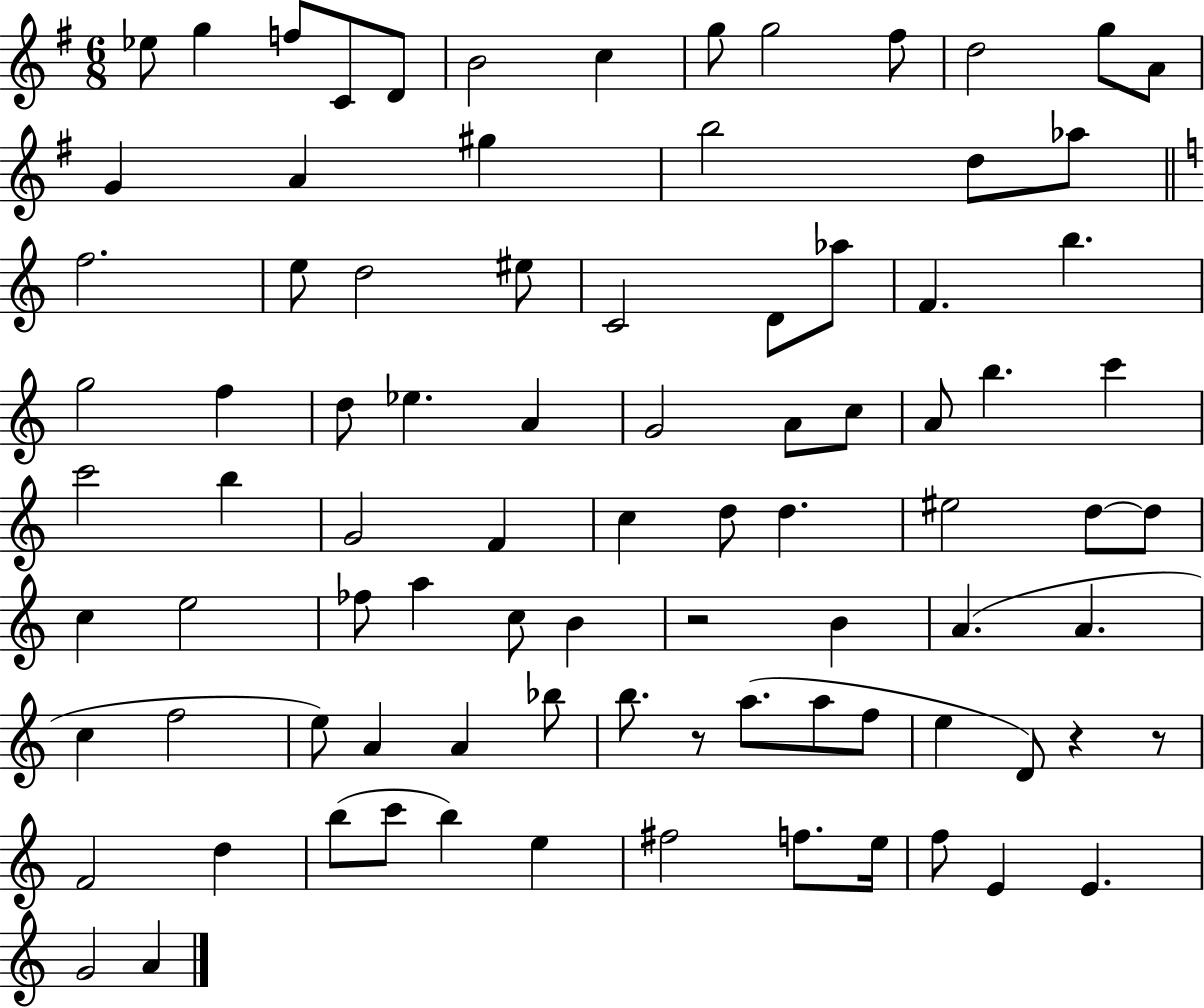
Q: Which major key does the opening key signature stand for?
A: G major